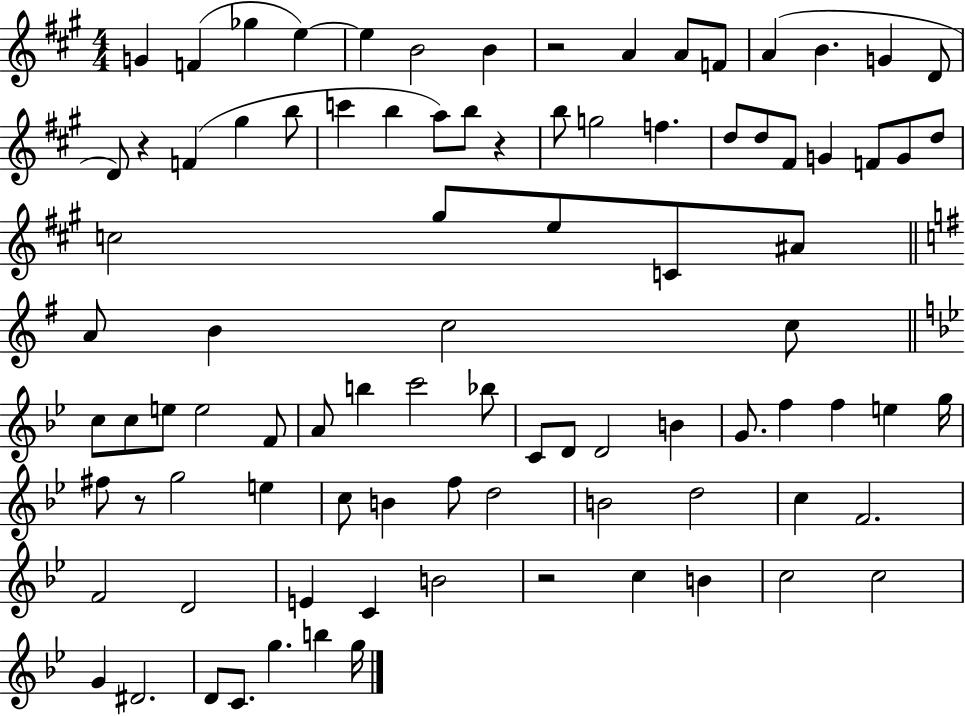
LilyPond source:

{
  \clef treble
  \numericTimeSignature
  \time 4/4
  \key a \major
  g'4 f'4( ges''4 e''4~) | e''4 b'2 b'4 | r2 a'4 a'8 f'8 | a'4( b'4. g'4 d'8 | \break d'8) r4 f'4( gis''4 b''8 | c'''4 b''4 a''8) b''8 r4 | b''8 g''2 f''4. | d''8 d''8 fis'8 g'4 f'8 g'8 d''8 | \break c''2 gis''8 e''8 c'8 ais'8 | \bar "||" \break \key e \minor a'8 b'4 c''2 c''8 | \bar "||" \break \key g \minor c''8 c''8 e''8 e''2 f'8 | a'8 b''4 c'''2 bes''8 | c'8 d'8 d'2 b'4 | g'8. f''4 f''4 e''4 g''16 | \break fis''8 r8 g''2 e''4 | c''8 b'4 f''8 d''2 | b'2 d''2 | c''4 f'2. | \break f'2 d'2 | e'4 c'4 b'2 | r2 c''4 b'4 | c''2 c''2 | \break g'4 dis'2. | d'8 c'8. g''4. b''4 g''16 | \bar "|."
}